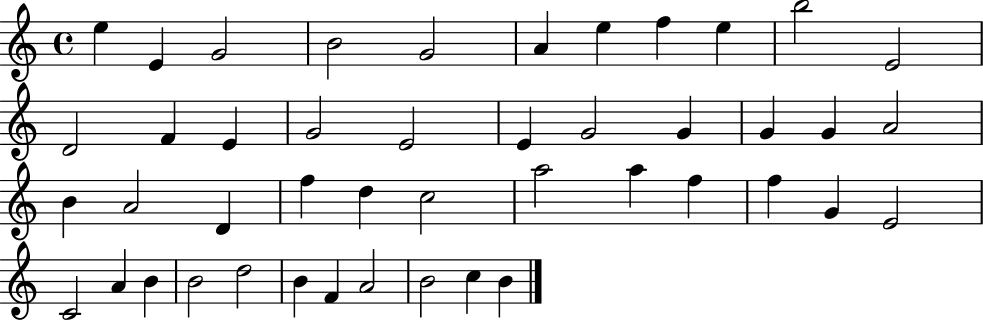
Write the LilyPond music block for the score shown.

{
  \clef treble
  \time 4/4
  \defaultTimeSignature
  \key c \major
  e''4 e'4 g'2 | b'2 g'2 | a'4 e''4 f''4 e''4 | b''2 e'2 | \break d'2 f'4 e'4 | g'2 e'2 | e'4 g'2 g'4 | g'4 g'4 a'2 | \break b'4 a'2 d'4 | f''4 d''4 c''2 | a''2 a''4 f''4 | f''4 g'4 e'2 | \break c'2 a'4 b'4 | b'2 d''2 | b'4 f'4 a'2 | b'2 c''4 b'4 | \break \bar "|."
}